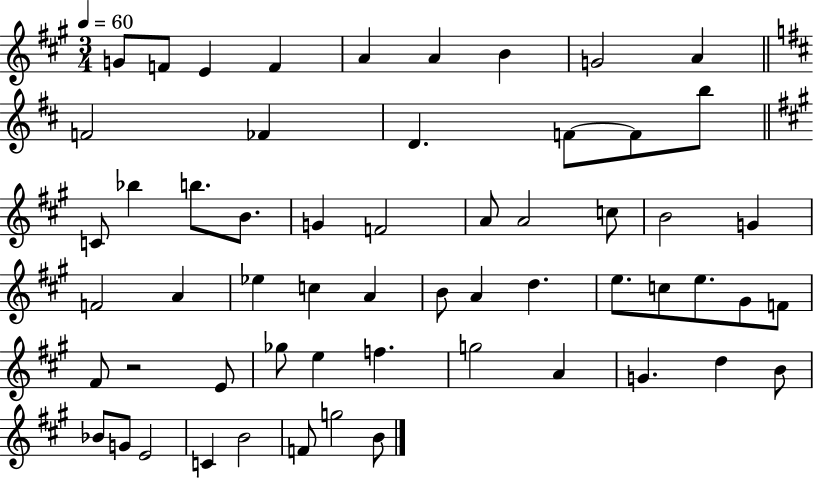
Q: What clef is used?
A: treble